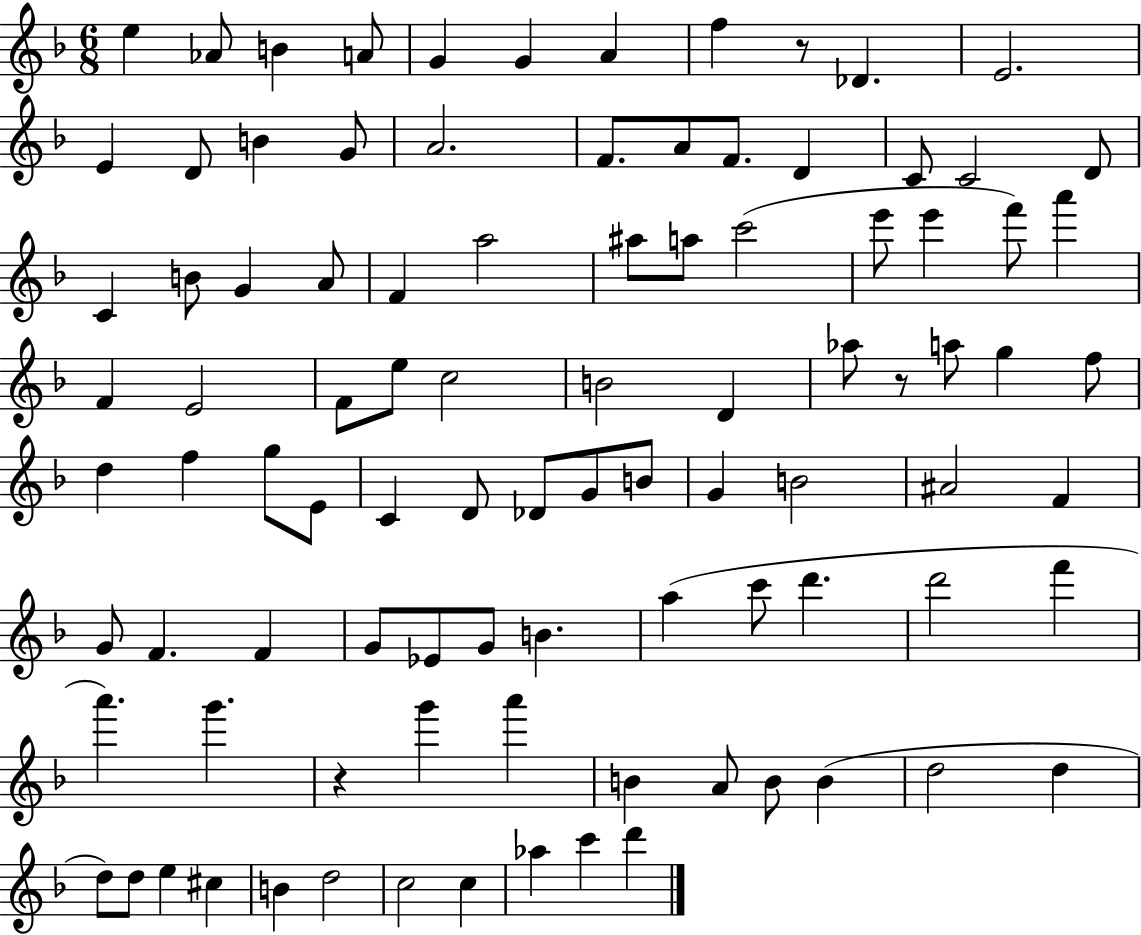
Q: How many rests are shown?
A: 3